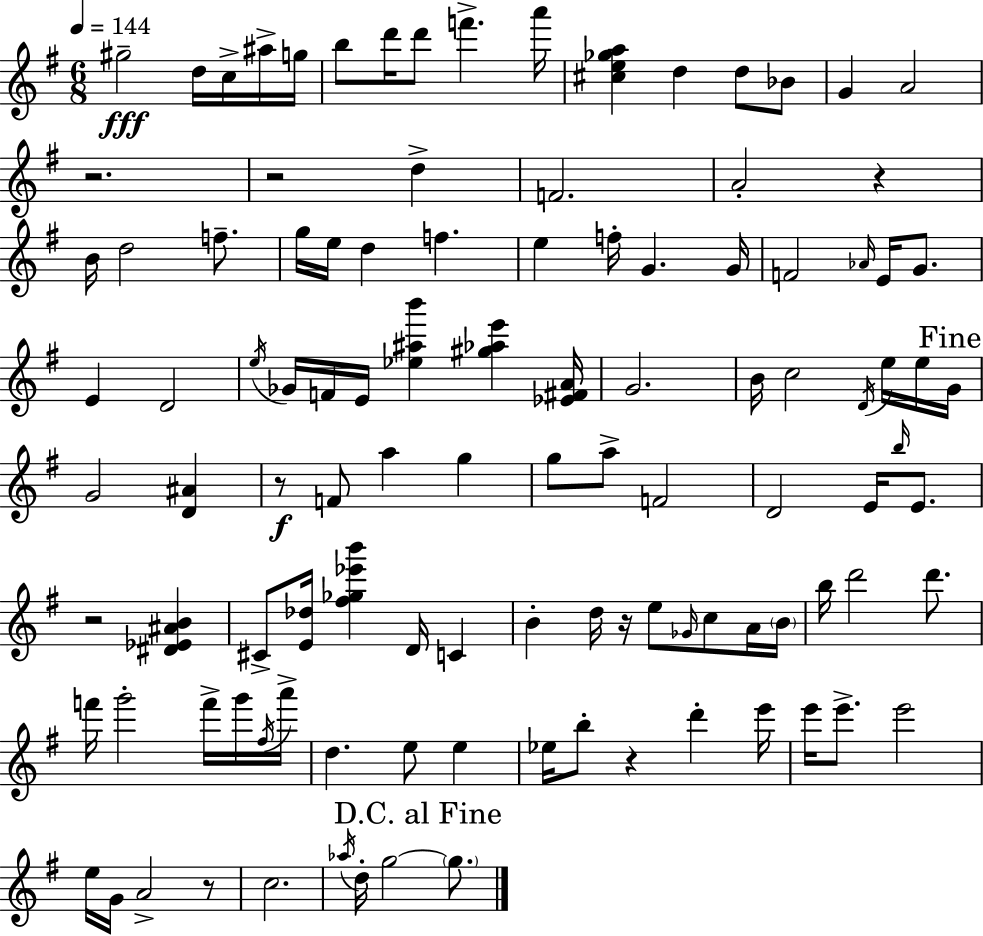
{
  \clef treble
  \numericTimeSignature
  \time 6/8
  \key e \minor
  \tempo 4 = 144
  gis''2--\fff d''16 c''16-> ais''16-> g''16 | b''8 d'''16 d'''8 f'''4.-> a'''16 | <cis'' e'' ges'' a''>4 d''4 d''8 bes'8 | g'4 a'2 | \break r2. | r2 d''4-> | f'2. | a'2-. r4 | \break b'16 d''2 f''8.-- | g''16 e''16 d''4 f''4. | e''4 f''16-. g'4. g'16 | f'2 \grace { aes'16 } e'16 g'8. | \break e'4 d'2 | \acciaccatura { e''16 } ges'16 f'16 e'16 <ees'' ais'' b'''>4 <gis'' aes'' e'''>4 <ees' fis' a'>16 | g'2. | b'16 c''2 \acciaccatura { d'16 } e''16 e''16 g'16 | \break \once \override Score.RehearsalMark.break-visibility = #begin-of-line-invisible \once \override Score.RehearsalMark.self-alignment-X = #RIGHT \mark "Fine" g'2 <d' ais'>4 | r8\f f'8 a''4 g''4 | g''8 a''8-> f'2 | d'2 e'16 \grace { b''16 } e'8. | \break r2 <dis' ees' ais' b'>4 | cis'8-> <e' des''>16 <fis'' ges'' ees''' b'''>4 d'16 c'4 | b'4-. d''16 r16 e''8 \grace { ges'16 } c''8 a'16 \parenthesize b'16 | b''16 d'''2 d'''8. | \break f'''16 g'''2-. f'''16-> g'''16 \acciaccatura { fis''16 } a'''16-> | d''4. e''8 e''4 | ees''16 b''8-. r4 d'''4-. e'''16 | e'''16 e'''8.-> e'''2 | \break e''16 g'16 a'2-> r8 | c''2. | \acciaccatura { aes''16 } d''16-. g''2~ \parenthesize g''8. | \once \override Score.RehearsalMark.break-visibility = #begin-of-line-invisible \once \override Score.RehearsalMark.self-alignment-X = #RIGHT \mark "D.C. al Fine" \bar "|."
}